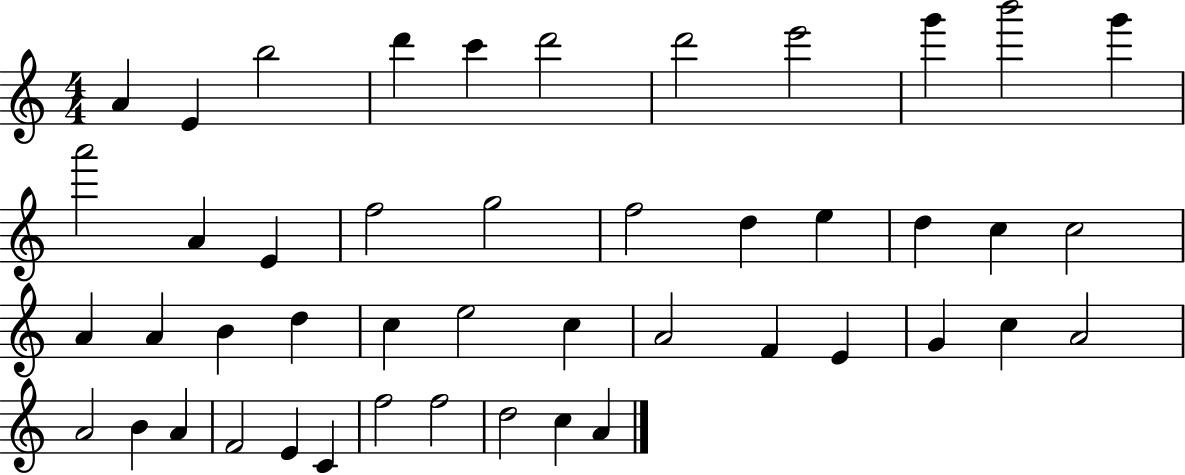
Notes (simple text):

A4/q E4/q B5/h D6/q C6/q D6/h D6/h E6/h G6/q B6/h G6/q A6/h A4/q E4/q F5/h G5/h F5/h D5/q E5/q D5/q C5/q C5/h A4/q A4/q B4/q D5/q C5/q E5/h C5/q A4/h F4/q E4/q G4/q C5/q A4/h A4/h B4/q A4/q F4/h E4/q C4/q F5/h F5/h D5/h C5/q A4/q